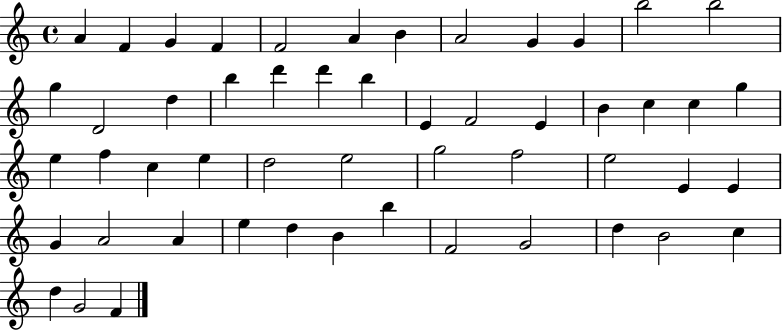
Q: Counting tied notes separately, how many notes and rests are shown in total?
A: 52